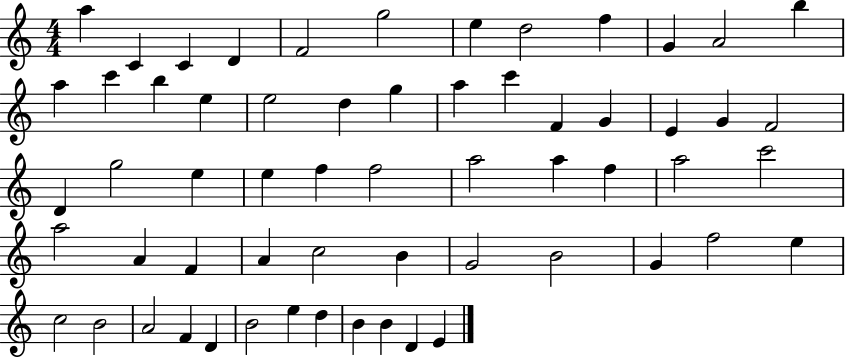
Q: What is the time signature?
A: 4/4